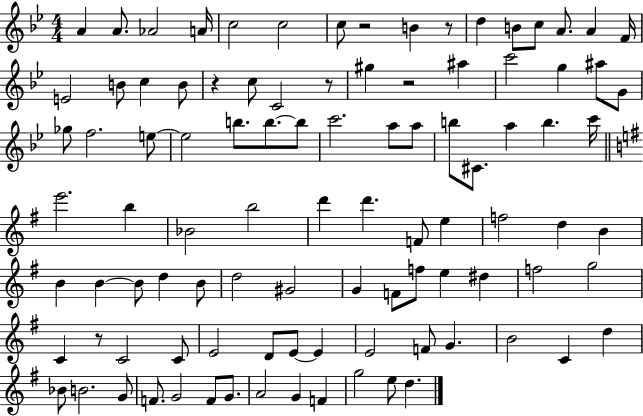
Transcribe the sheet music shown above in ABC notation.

X:1
T:
M:4/4
L:1/8
K:Bb
A2 A3/2 _A4 =A/2 | c4 c4 | c z4 =B2 z | d2 =B c A3/2 A2 F/2 |
=E4 =B c2 =B | z2 c C4 z | ^g2 z4 ^a2 | c'4 g2 ^a G |
_g f6 =e- | =e4 =b3/2 =b3/2- =b | c'6 a a | =b ^C3/2 a2 =b3 =c'/2 ||
K:G
e'6 b2 | _B4 =b4 | d'2 d'3 =F e2 | =f4 d2 B2 |
B2 B2- B d2 B | d4 ^G4 | G2 =F =f e2 ^d2 | =f4 g4 |
C2 z C4 C | E4 D E- E2 | E4 =F G3 | B4 C2 d2 |
_B =B6 G | =F3/2 G4 =F G3/2 | A4 G2 =F2 | g4 e d3 |]